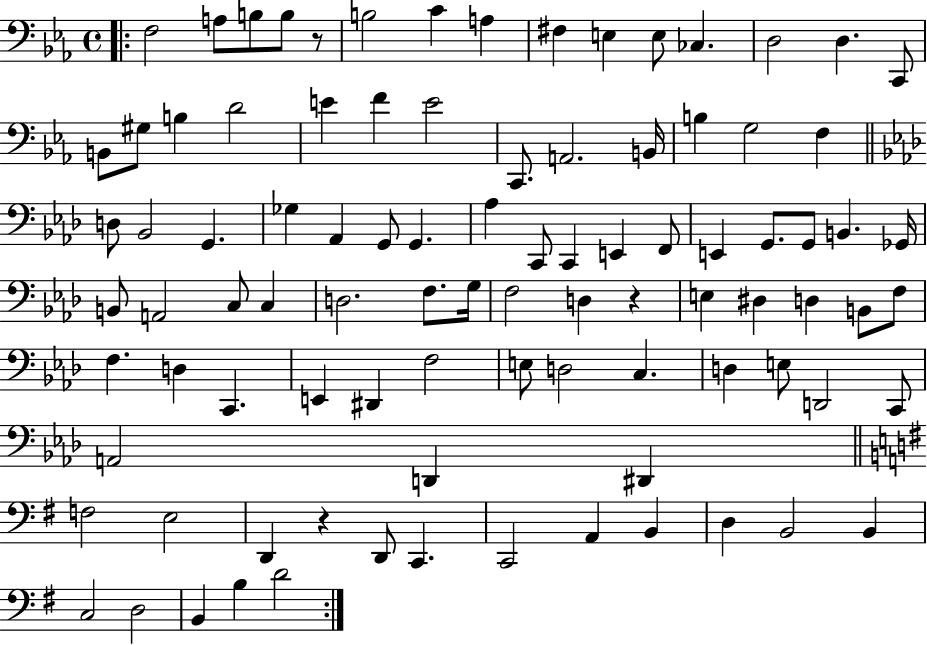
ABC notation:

X:1
T:
M:C
L:1/8
K:Eb clef=bass
|: F,4 =A, =B, =B, z | =B,4 C2 =A,2 | ^F,2 =E,2 =E, _C,3 | D,4 D,3 C,, |
=B,, ^G, =B,2 D4 | =E2 F2 =E4 | C,,3/2 =A,,6 =B,,/2 | =B,2 G,4 F,2 ||
K:Ab clef=bass
=D, B,,4 G,,3 | _G,2 A,,2 =G,, =G,,3 | A,2 C,, C,,2 =E,,2 F,, | =E,,2 G,,3/2 G,, =B,,3 _G,,/2 |
=B,, =A,,4 C, C,2 | =D,6 F,3/2 G,/2 | F,4 =D,2 z2 | =E,2 ^D,2 =D,2 =B,, F, |
F,3 =D,2 C,,3 | =E,,2 ^D,,2 F,4 | =E, =D,4 C,3 | =D,2 =E, =D,,4 C,, |
=A,,4 =D,,2 ^D,,2 ||
K:Em clef=bass
=F,4 E,4 | D,,2 z2 D,, C,,3 | C,,4 A,,2 B,,2 | D,2 B,,4 B,,2 |
C,4 D,4 | B,,2 B,2 D4 :|